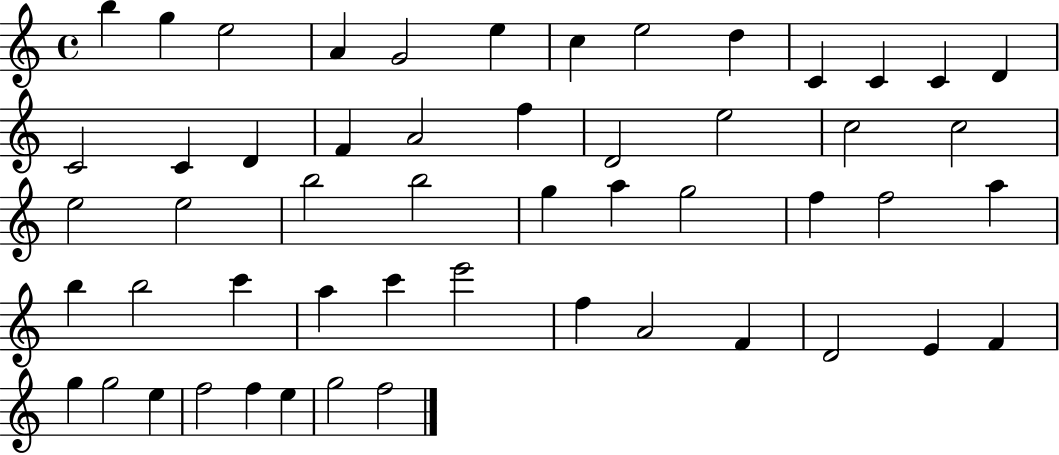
{
  \clef treble
  \time 4/4
  \defaultTimeSignature
  \key c \major
  b''4 g''4 e''2 | a'4 g'2 e''4 | c''4 e''2 d''4 | c'4 c'4 c'4 d'4 | \break c'2 c'4 d'4 | f'4 a'2 f''4 | d'2 e''2 | c''2 c''2 | \break e''2 e''2 | b''2 b''2 | g''4 a''4 g''2 | f''4 f''2 a''4 | \break b''4 b''2 c'''4 | a''4 c'''4 e'''2 | f''4 a'2 f'4 | d'2 e'4 f'4 | \break g''4 g''2 e''4 | f''2 f''4 e''4 | g''2 f''2 | \bar "|."
}